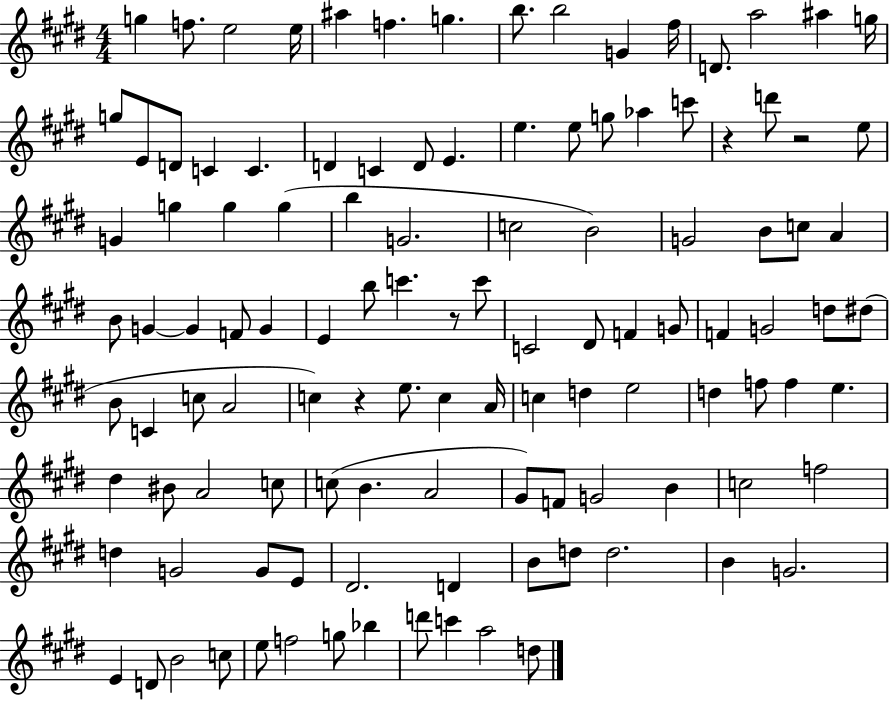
G5/q F5/e. E5/h E5/s A#5/q F5/q. G5/q. B5/e. B5/h G4/q F#5/s D4/e. A5/h A#5/q G5/s G5/e E4/e D4/e C4/q C4/q. D4/q C4/q D4/e E4/q. E5/q. E5/e G5/e Ab5/q C6/e R/q D6/e R/h E5/e G4/q G5/q G5/q G5/q B5/q G4/h. C5/h B4/h G4/h B4/e C5/e A4/q B4/e G4/q G4/q F4/e G4/q E4/q B5/e C6/q. R/e C6/e C4/h D#4/e F4/q G4/e F4/q G4/h D5/e D#5/e B4/e C4/q C5/e A4/h C5/q R/q E5/e. C5/q A4/s C5/q D5/q E5/h D5/q F5/e F5/q E5/q. D#5/q B#4/e A4/h C5/e C5/e B4/q. A4/h G#4/e F4/e G4/h B4/q C5/h F5/h D5/q G4/h G4/e E4/e D#4/h. D4/q B4/e D5/e D5/h. B4/q G4/h. E4/q D4/e B4/h C5/e E5/e F5/h G5/e Bb5/q D6/e C6/q A5/h D5/e